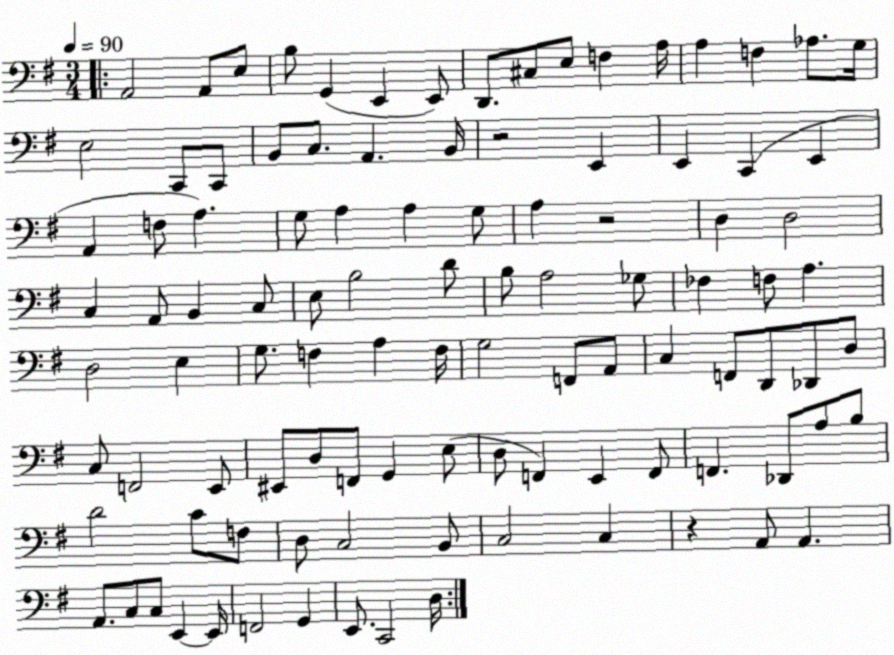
X:1
T:
M:3/4
L:1/8
Q:1/4=90
K:G clef=bass
|: A,,4 A,, E, | B, (G,,2 E,,2 E,,) | D,,3/2 ^C, E, =F,2 A,/2 | A,2 =F,2 _A,3/2 G,/2 |
E,4 C,, C,, | B,, C,3/2 A,,3 B,,/2 | z4 E,,2 | E,,2 (C,,2 E,,2 |
A,,2 =F, A,3) | G, A,2 A,2 G, | A,2 z4 | D,2 D,4 |
C,2 A,, B,,2 C, | E, B,4 D | B, A,4 _G, | _F,2 =F, A,3 |
D,4 E,2 | G,3/2 =F,2 A,2 =F,/2 | G,4 =F,, A,, | C,2 =F,, D,, _D,, =D, |
C, =F,,4 E,, | ^E,, D, =F,, G,,2 (=E, | D, =F,,2) E,,2 =F,, | =F,,3 _D,, A, B, |
D4 C =F, | D, C,4 B,, | C,4 C,2 | z2 A,, A,,3 |
A,,3/2 C, C, E,,2- E,,/2 | =F,,4 G,,2 | E,,3/2 C,,4 D,/2 :|